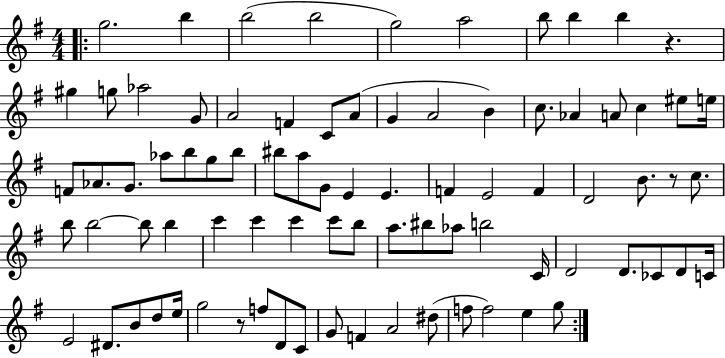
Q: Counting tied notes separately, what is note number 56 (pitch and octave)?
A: Ab5